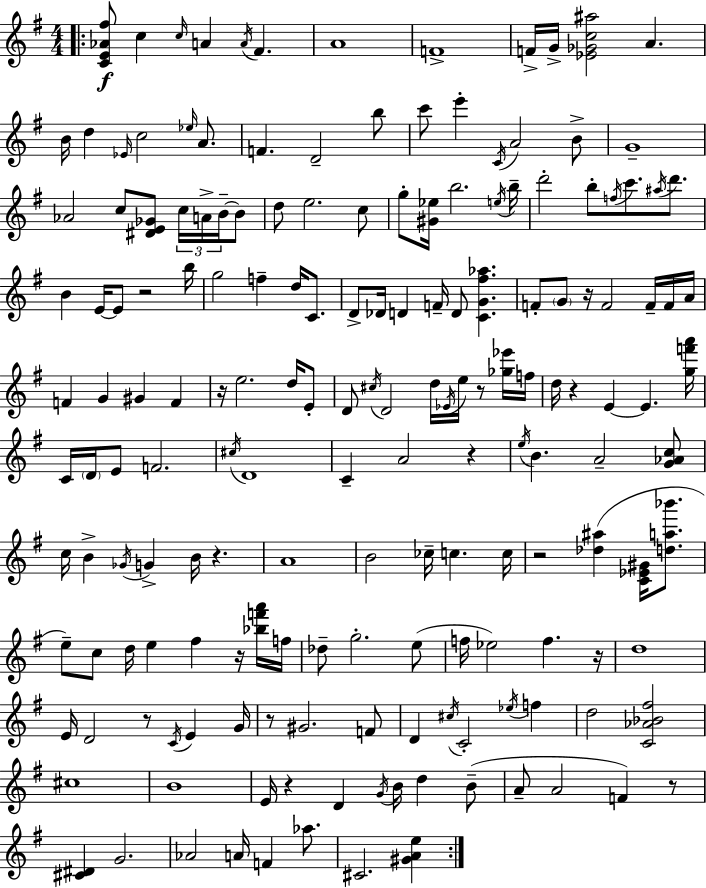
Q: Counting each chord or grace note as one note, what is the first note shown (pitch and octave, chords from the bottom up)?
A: [C4,E4,Ab4,F#5]